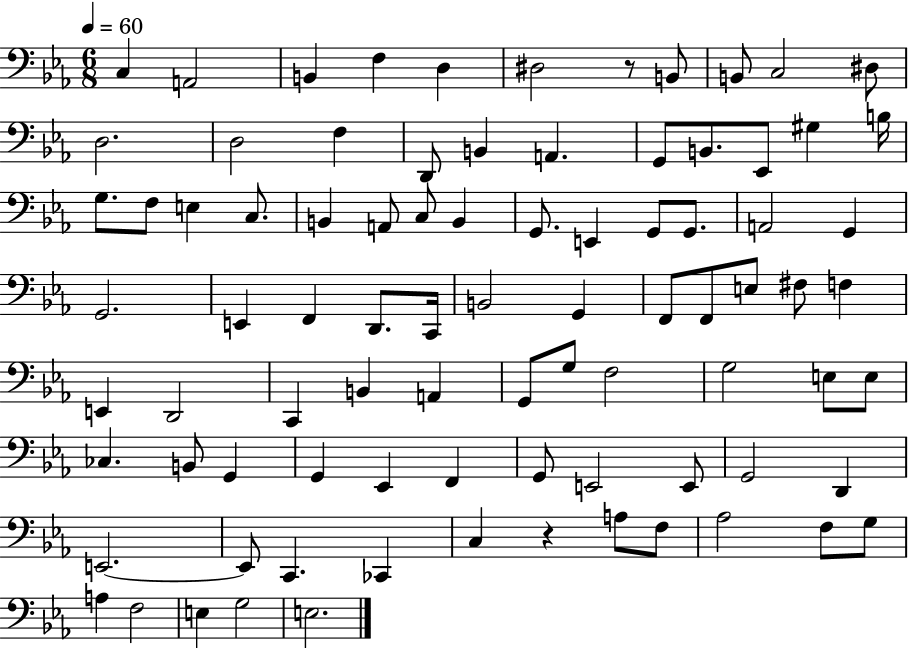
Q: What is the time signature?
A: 6/8